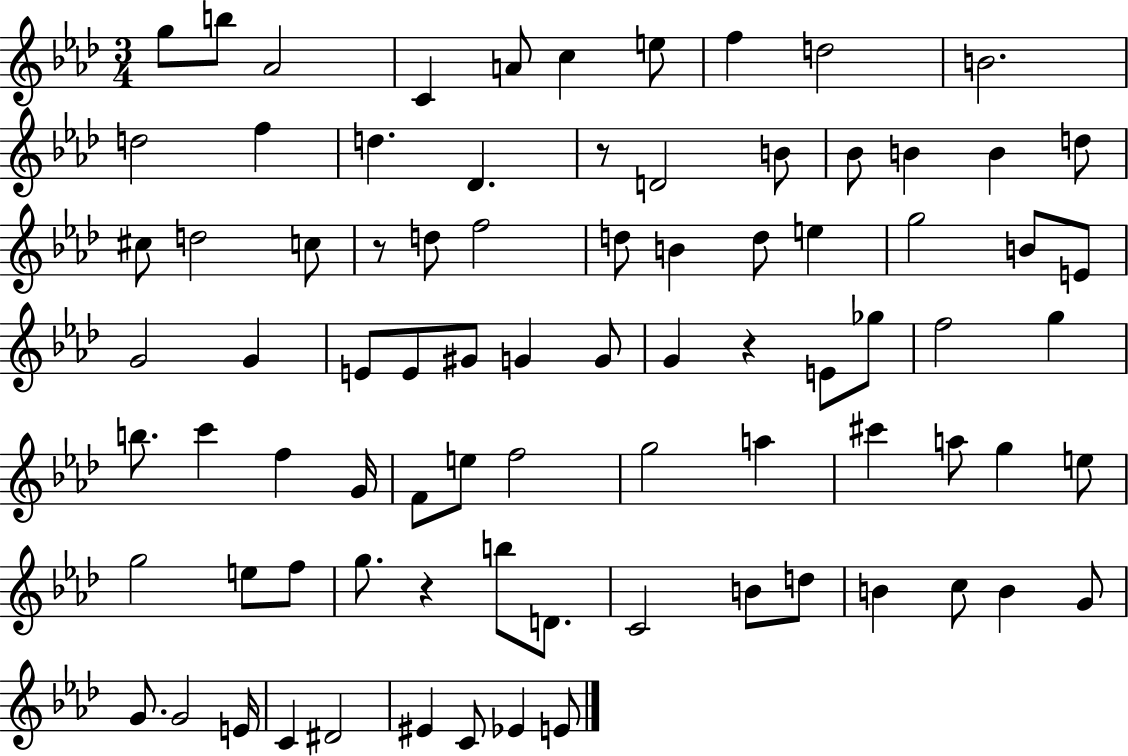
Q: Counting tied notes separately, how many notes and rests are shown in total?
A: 83